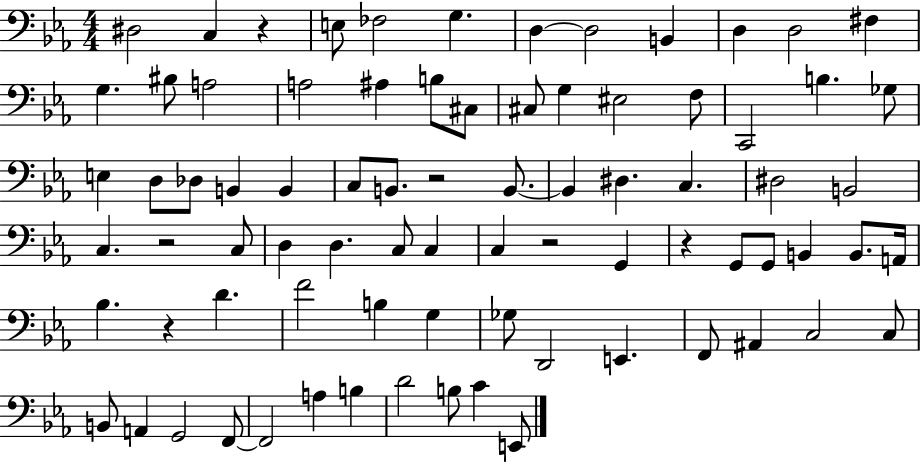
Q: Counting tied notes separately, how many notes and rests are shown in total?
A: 80